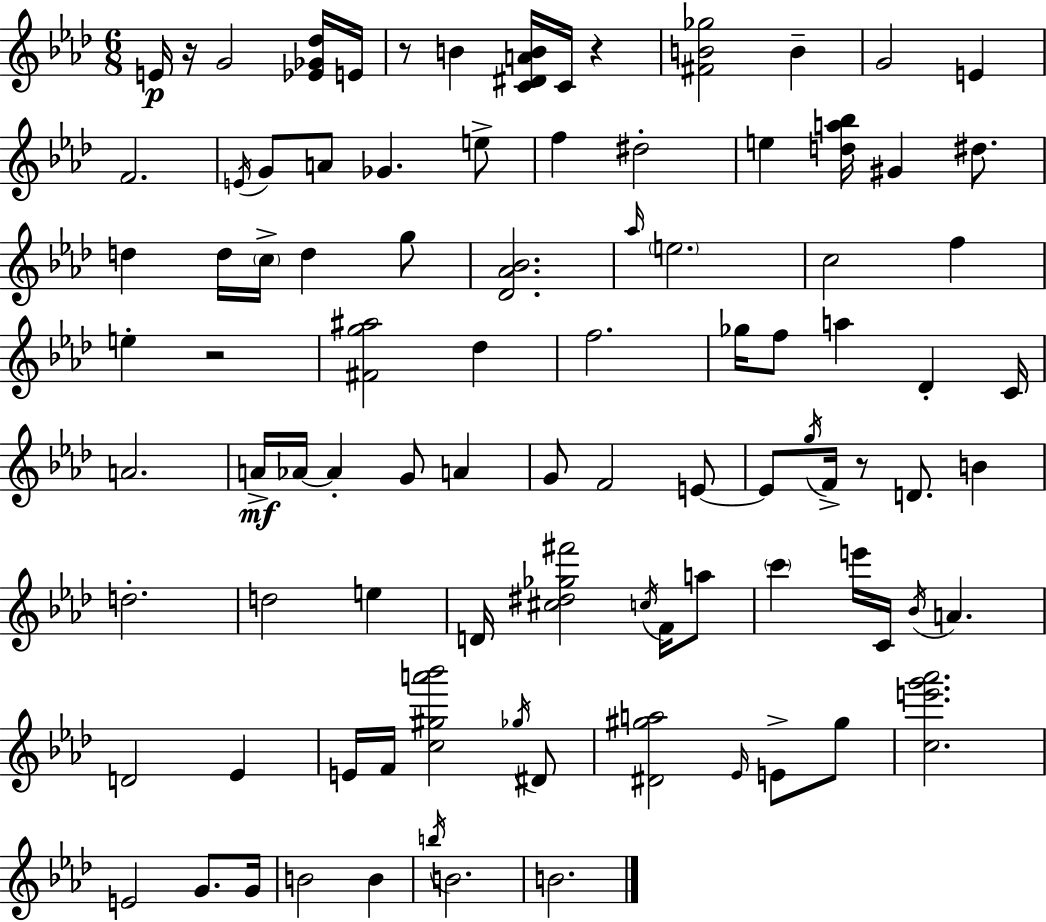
E4/s R/s G4/h [Eb4,Gb4,Db5]/s E4/s R/e B4/q [C4,D#4,A4,B4]/s C4/s R/q [F#4,B4,Gb5]/h B4/q G4/h E4/q F4/h. {E4/s} G4/e A4/e Gb4/q. E5/e F5/q D#5/h E5/q [D5,A5,Bb5]/s G#4/q D#5/e. D5/q D5/s C5/s D5/q G5/e [Db4,Ab4,Bb4]/h. {Ab5/s} E5/h. C5/h F5/q E5/q R/h [F#4,G5,A#5]/h Db5/q F5/h. Gb5/s F5/e A5/q Db4/q C4/s A4/h. A4/s Ab4/s Ab4/q G4/e A4/q G4/e F4/h E4/e E4/e {G5/s} F4/s R/e D4/e. B4/q D5/h. D5/h E5/q D4/s [C#5,D#5,Gb5,F#6]/h {C5/s} F4/s A5/e C6/q E6/s C4/s {Bb4/s} A4/q. D4/h Eb4/q E4/s F4/s [C5,G#5,A6,Bb6]/h {Gb5/s} D#4/e [D#4,G#5,A5]/h {Eb4/s} E4/e G#5/e [C5,E6,G6,Ab6]/h. E4/h G4/e. G4/s B4/h B4/q {B5/s} B4/h. B4/h.